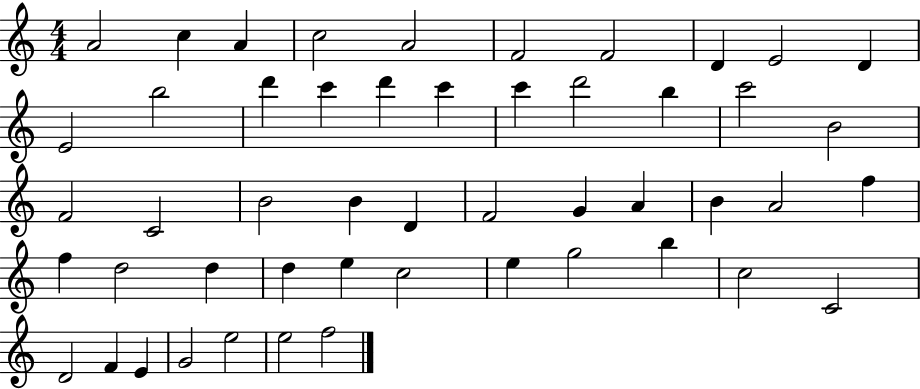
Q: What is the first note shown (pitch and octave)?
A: A4